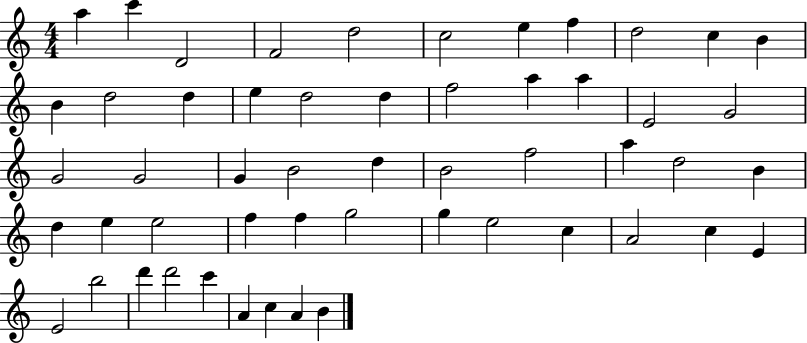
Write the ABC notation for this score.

X:1
T:
M:4/4
L:1/8
K:C
a2 c'2 D4 | F4 d4 | c4 e2 f2 | d4 c2 B2 |
B2 d4 d2 | e2 d4 d2 | f4 a2 a2 | E4 G4 |
G4 G4 | G2 B4 d2 | B4 f4 | a2 d4 B2 |
d2 e2 e4 | f2 f2 g4 | g2 e4 c2 | A4 c2 E2 |
E4 b4 | d'2 d'4 c'2 | A2 c2 A2 B2 |]